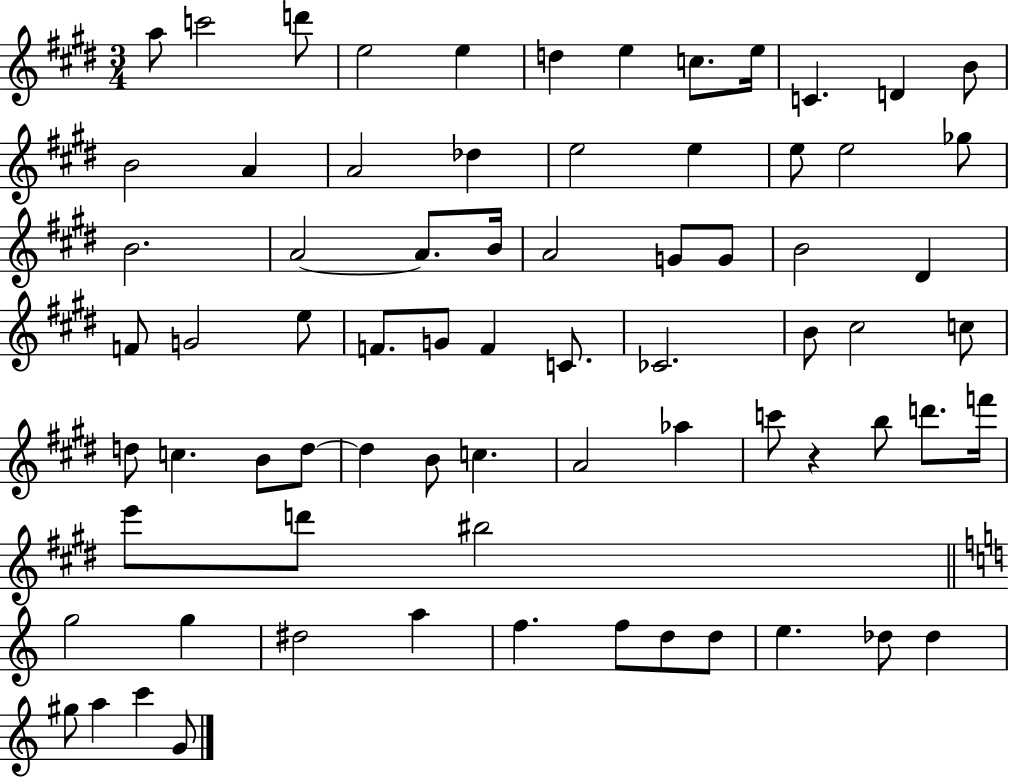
X:1
T:
M:3/4
L:1/8
K:E
a =c'4 =d' | e4 e2 | =d2 e2 =c3/2 e/2 | =C3 =D2 B |
B4 A2 | A4 _d2 | e4 e2 | e e4 _g |
B6 | A4- A3/2 B/2 | A4 =G =G | B4 D2 |
=F =G4 e | =F3/2 =G =F2 =C3/2 | _C6 | B c4 =c |
=d =c3 B =d- | =d2 B =c3 | A4 _a2 | =c' z2 b =d'3/2 =f'/2 |
e' =d' ^b4 ||
K:C
g4 g2 | ^d4 a2 | f3 f d d | e3 _d _d2 |
^g a2 c'2 =G |]